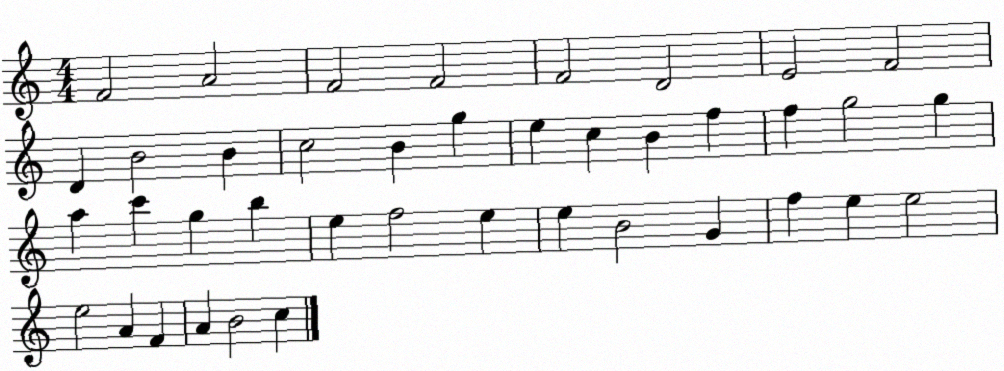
X:1
T:
M:4/4
L:1/8
K:C
F4 A4 | F4 F4 | F4 D4 | E4 F4 |
D2 B4 B2 | c4 B2 g2 | e2 c2 B2 f2 | f2 g4 g2 |
a2 c'2 g2 b2 | e2 f4 e2 | e2 B4 G2 | f2 e2 e4 |
e4 A2 F2 | A2 B4 c2 |]